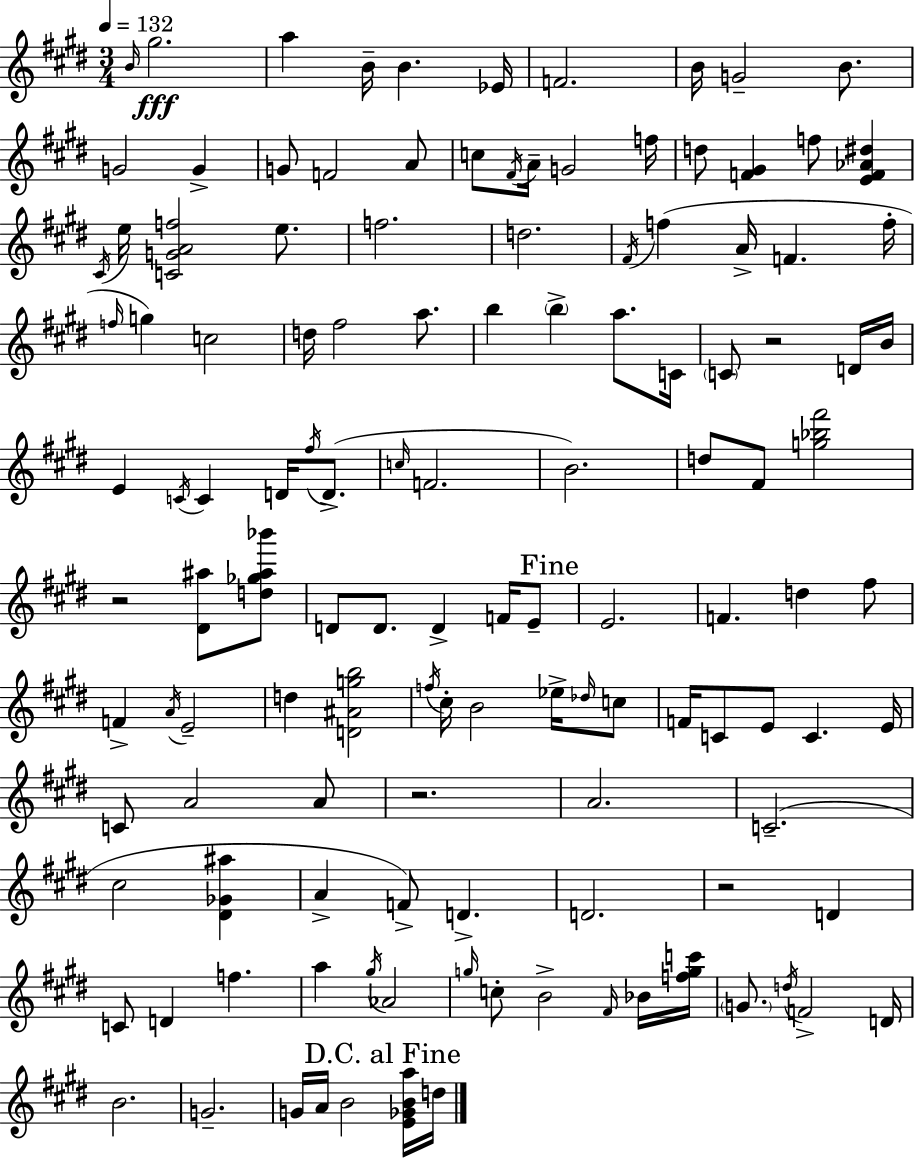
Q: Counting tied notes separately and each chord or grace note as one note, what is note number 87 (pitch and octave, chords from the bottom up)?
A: E4